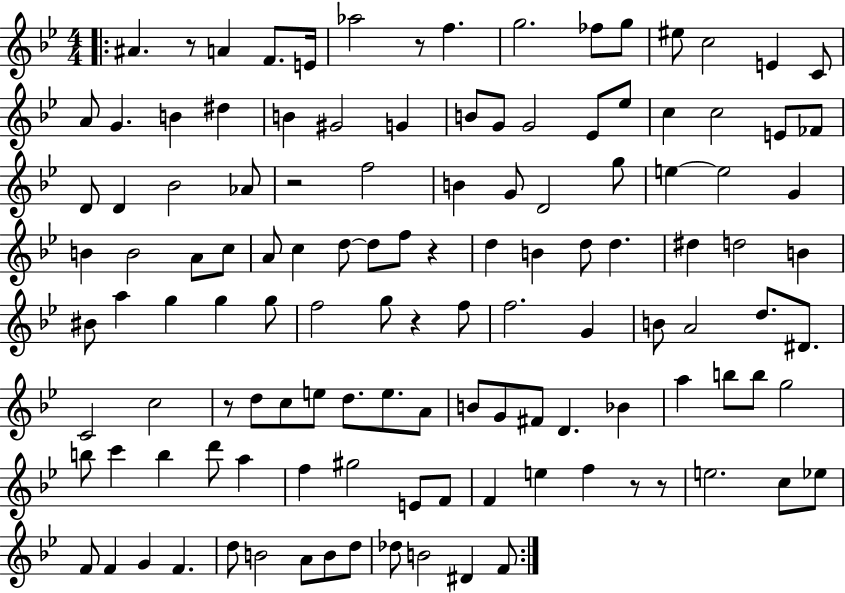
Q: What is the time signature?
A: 4/4